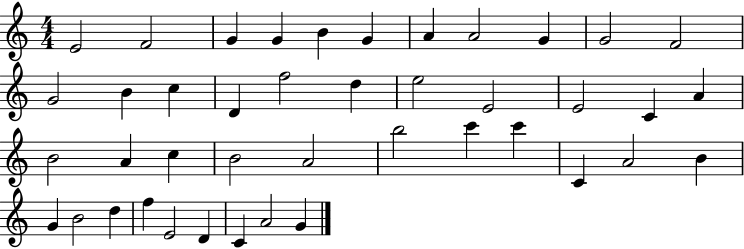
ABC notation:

X:1
T:
M:4/4
L:1/8
K:C
E4 F4 | G2 G2 B2 G2 | A2 A4 G2 | G4 F4 |
G4 B2 c2 | D2 f4 d2 | e4 E4 | E4 C2 A2 |
B4 A2 c2 | B4 A4 | b4 c'2 c'2 | C2 A4 B2 |
G2 B4 d2 | f2 E4 D2 | C2 A4 G2 |]